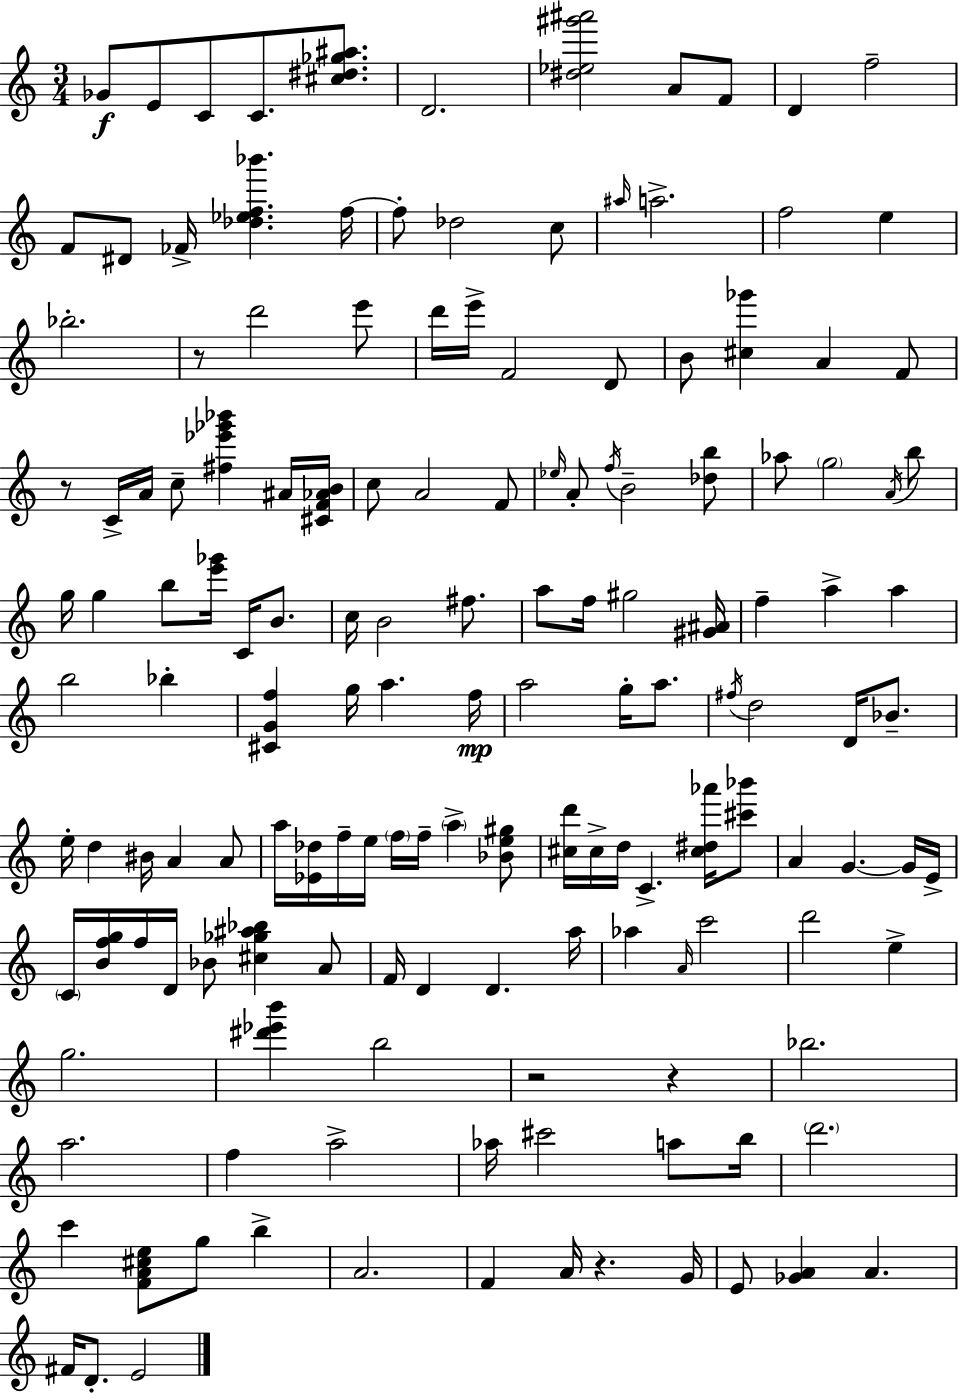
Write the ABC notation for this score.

X:1
T:
M:3/4
L:1/8
K:C
!f!_G E C C3/2 [^c^d_g^a]3/2 | D6 | [^d_e^g'^a']4 =A F | D2 !tenuto!f4 |
F ^D !accent!_F/2 [_d_e=f_b']3 =f/2- | .f _d4 c | {^a/2} !accent!=a6 | f4 e2 |
._b6 | z d'4 e' | d'/2 !accent!e'/2 F4 D | B [^c_g']2 A2 F |
z !accent!C/2 A/2 !tenuto!c [^f_e'_g'_b']2 ^A/2 [^C=F_A=B]/2 | c A4 F | {_e/2} .A {/f/2} !tenuto!B4 [_db] | _a g4 {/=A/2} b |
g/2 g2 b [e'_g']/2 C/2 B3/2 | c/2 B4 ^f3/2 | a f/2 ^g4 [^G^A]/2 | !tenuto!f2 !accent!a2 a2 |
b4 ._b2 | [^CGf]2 g/2 a3 !mp!f/2 | a4 .g/2 a3/2 | {/^f/2} d4 D/2 !tenuto!_B3/2 |
.e/2 d2 ^B/2 A2 A | a/2 [_E_d]/2 !tenuto!f/2 =e/2 f/2 !tenuto!f/2 !accent!a2 [_B=e^g] | [^cd']/2 !accent!^c/2 d/2 !accent!=C3 [^c^d_a']/2 [^c'_b'] | A2 G3- G/2 !accent!E/2 |
C/2 [Bfg]/2 f/2 D/2 _B [^c_g^a_b]2 =A | F/2 D2 D3 a/2 | _a2 {=A/2} c'4 | d'4 !accent!e2 |
g6 | [^d'_e'b']2 b4 | z4 z2 | _b6 |
a6 | f2 !accent!a4 | _a/2 ^c'4 =a b/2 | d'6 |
c'2 [FA^ce] g !accent!b2 | A6 | F2 A/2 z3 G/2 | E [_GA]2 A3 |
^F/2 .D3/2 E4 |]